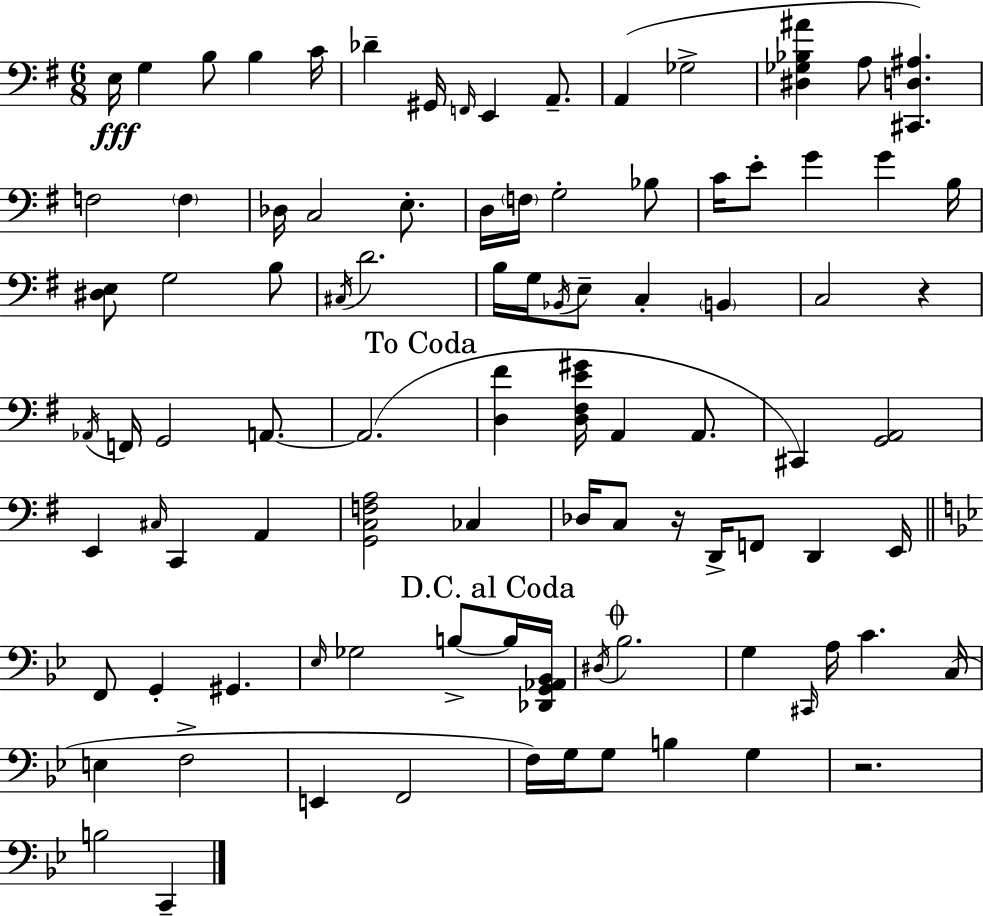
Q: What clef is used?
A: bass